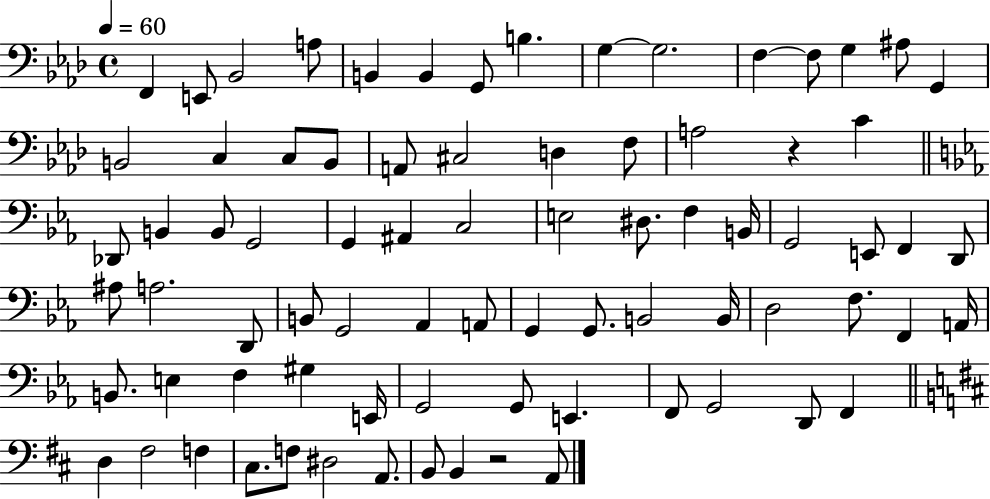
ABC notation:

X:1
T:
M:C
L:1/8
Q:1/4=60
K:Ab clef=bass
F,,2 =E,, B,,4 =A, | =B,,2 =B,,2 G,, =B,3 | G,2- G,6 | F,2- F, G,2 ^A, G,,2 |
=B,,4 C,2 C, =B,, | =A,, ^C,4 =D,2 F, | =A,4 z2 C2 ||
K:Eb clef=bass
_D,, =B,,2 =B,, G,,4 | G,,2 ^A,,2 C,4 | =E,4 ^D,3/2 F,2 =B,,/2 | G,,4 =E,, F,,2 D,, |
^A, =A,6 D,, | =B,, G,,4 A,,2 =A,, | G,,2 G,,3/2 =B,,4 =B,,/2 | D,4 F,3/2 F,,2 =A,,/2 |
=B,,3/2 =E,2 F,2 ^G,2 =E,,/2 | G,,4 G,, =E,,3 | F,, G,,4 D,, F,,2 ||
K:D clef=bass
D,2 F,4 =F,2 | C,3/2 =F, ^D,4 A,,3/2 | B,, B,,2 z4 A,, |]